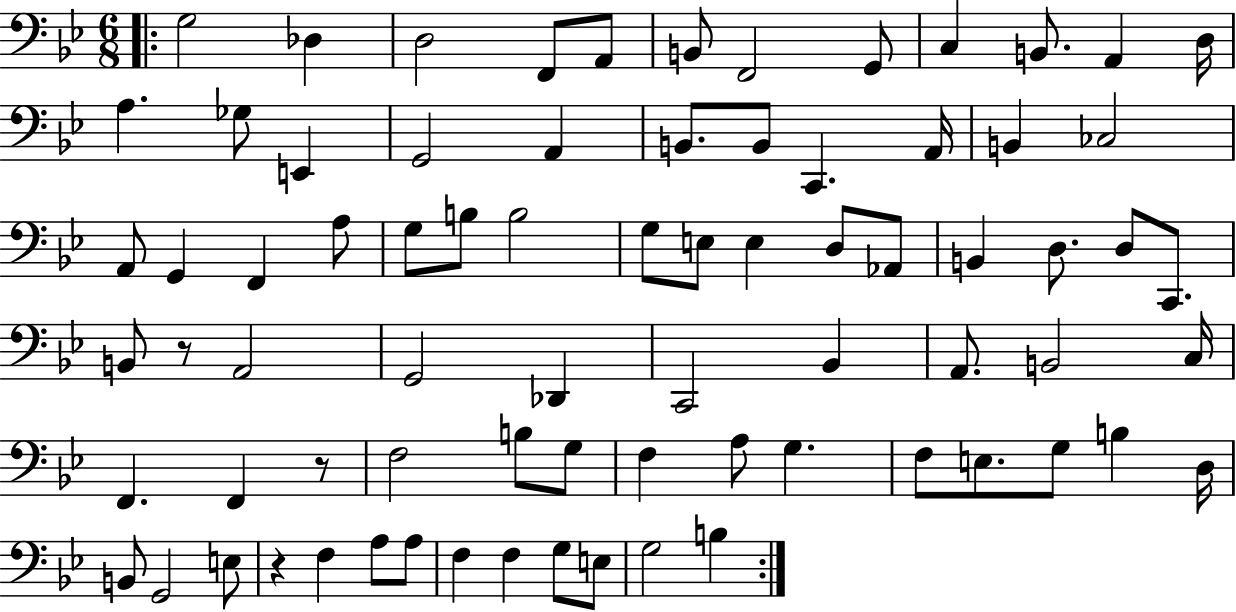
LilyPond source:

{
  \clef bass
  \numericTimeSignature
  \time 6/8
  \key bes \major
  \repeat volta 2 { \bar ".|:" g2 des4 | d2 f,8 a,8 | b,8 f,2 g,8 | c4 b,8. a,4 d16 | \break a4. ges8 e,4 | g,2 a,4 | b,8. b,8 c,4. a,16 | b,4 ces2 | \break a,8 g,4 f,4 a8 | g8 b8 b2 | g8 e8 e4 d8 aes,8 | b,4 d8. d8 c,8. | \break b,8 r8 a,2 | g,2 des,4 | c,2 bes,4 | a,8. b,2 c16 | \break f,4. f,4 r8 | f2 b8 g8 | f4 a8 g4. | f8 e8. g8 b4 d16 | \break b,8 g,2 e8 | r4 f4 a8 a8 | f4 f4 g8 e8 | g2 b4 | \break }
}